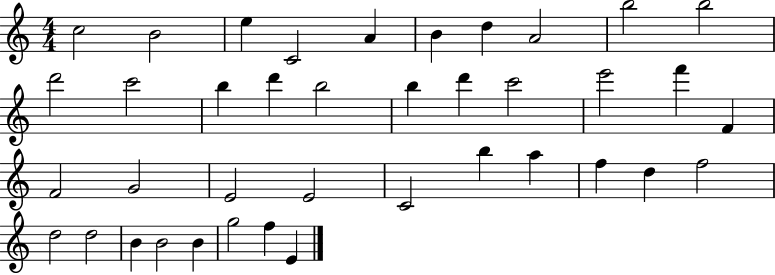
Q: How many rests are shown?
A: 0